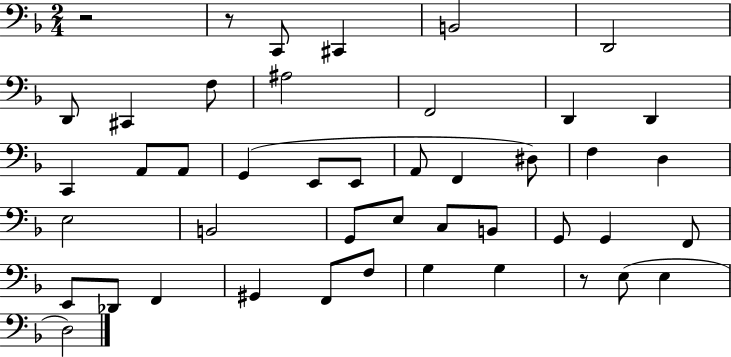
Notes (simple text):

R/h R/e C2/e C#2/q B2/h D2/h D2/e C#2/q F3/e A#3/h F2/h D2/q D2/q C2/q A2/e A2/e G2/q E2/e E2/e A2/e F2/q D#3/e F3/q D3/q E3/h B2/h G2/e E3/e C3/e B2/e G2/e G2/q F2/e E2/e Db2/e F2/q G#2/q F2/e F3/e G3/q G3/q R/e E3/e E3/q D3/h